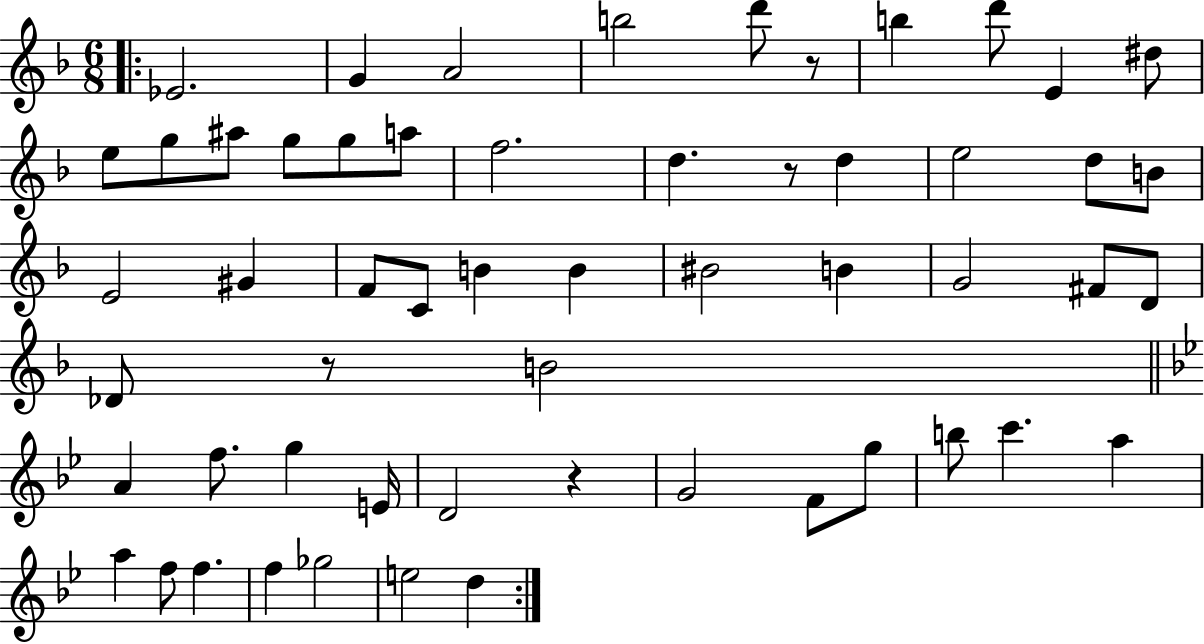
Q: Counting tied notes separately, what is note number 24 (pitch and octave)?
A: F4